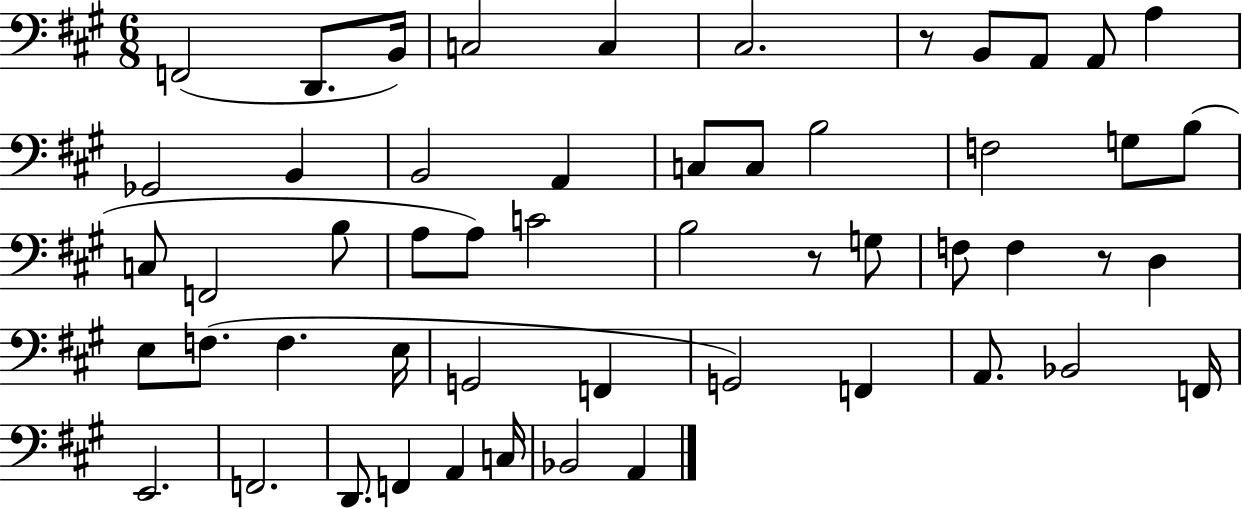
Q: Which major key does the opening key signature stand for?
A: A major